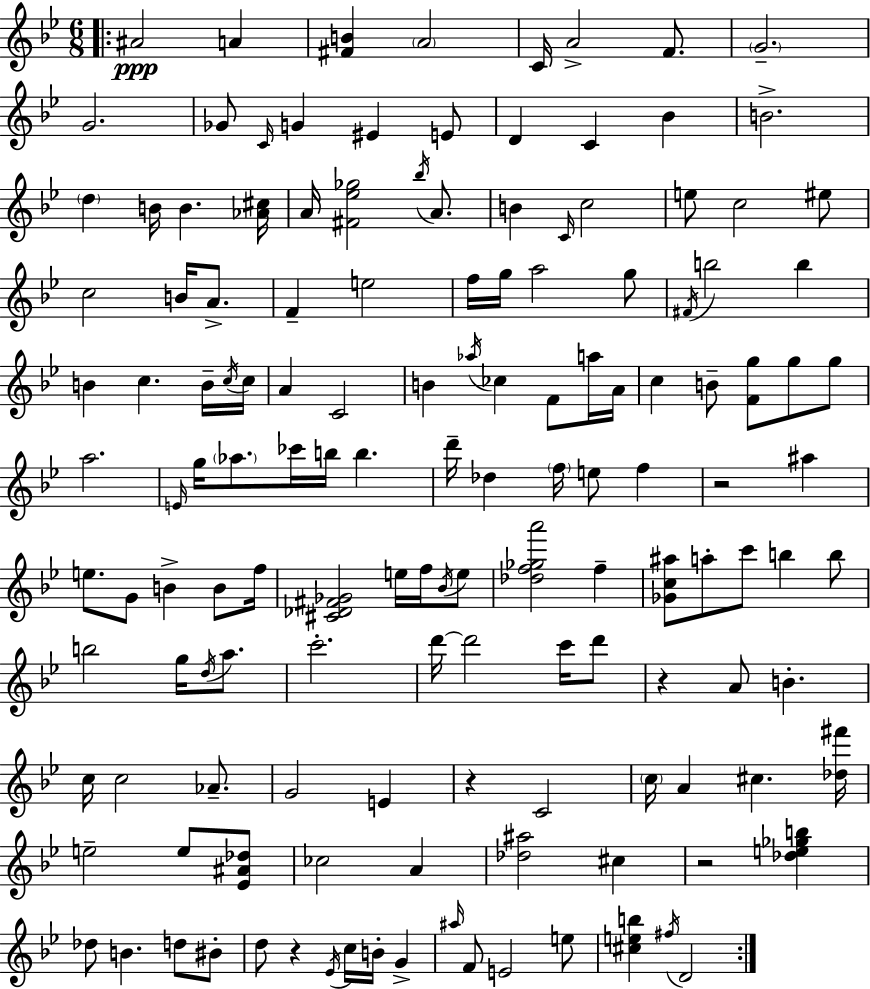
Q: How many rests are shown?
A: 5